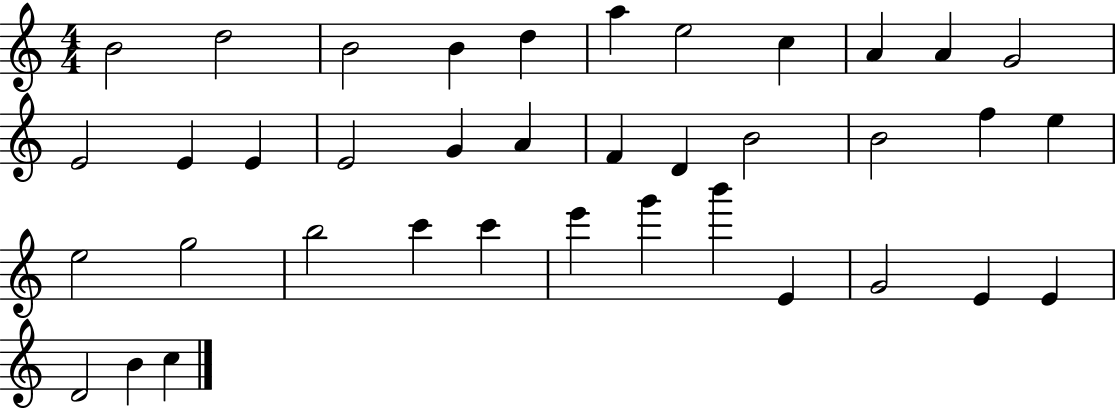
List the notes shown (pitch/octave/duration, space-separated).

B4/h D5/h B4/h B4/q D5/q A5/q E5/h C5/q A4/q A4/q G4/h E4/h E4/q E4/q E4/h G4/q A4/q F4/q D4/q B4/h B4/h F5/q E5/q E5/h G5/h B5/h C6/q C6/q E6/q G6/q B6/q E4/q G4/h E4/q E4/q D4/h B4/q C5/q